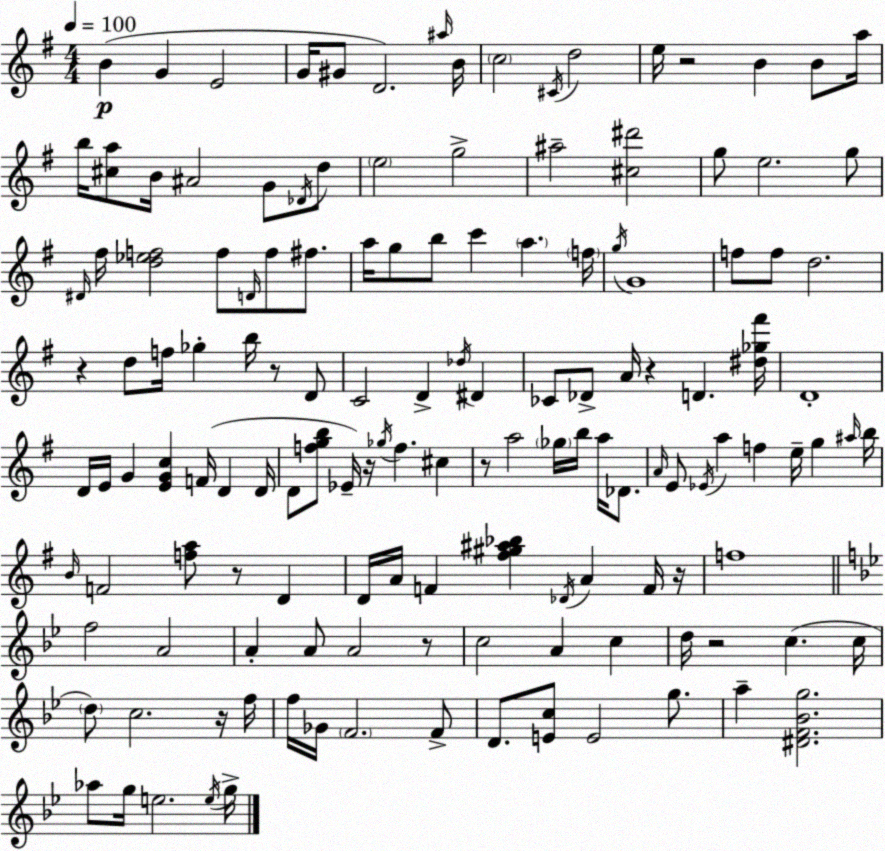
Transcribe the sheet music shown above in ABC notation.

X:1
T:
M:4/4
L:1/8
Q:1/4=100
K:G
(!p!B2 G2 E4 | G/2 ^G D6) {^a/2} B/2 | c4 {/^C/2} d4 | e/2 z4 B2 B a/2 |
b/2 [^ca] B/2 ^A4 G {/_D/2} =d | e4 !accent!g4 | !tenuto!^a4 [^c^d']4 | g e6 g |
{^D/2} f/2 [=d_e=f]4 =f {=D/2} =f ^f3/2 | a/2 g b c'2 a3 =f/2 | {/g/2} G8 | =f =f d6 |
z2 d =f/2 ._g2 b/2 z D | C4 !accent!D2 {/_d/2} ^D2 | _C !accent!_D A/2 z2 =D3 [^d_gf']/2 | .D8 |
D/2 E/2 G2 [EGc]2 (=F/2 D2 D/2 | D [=fgb] !tenuto!_E/2) z/2 {/_g/2} =f3 ^c2 | z a4 _g/2 b/2 a/2 _D3/2 | {A/2} E {/_E/2} a2 =f2 !tenuto!=e/2 g2 {^a/2} b/2 |
{B/2} =F4 [=fa] z D2 | D/2 A/2 =F2 [^f^g^a_b]2 {/_D/2} =A2 =F/2 z/2 | =f8 ||
K:Bb
f4 A4 | .A2 A A4 z | c4 A2 c2 | d/2 z4 (c3 c/2 |
d) c6 z/2 f/2 | f/2 _G/2 F6 !accent!F | D3/2 [=Ec] =E4 g3/2 | !tenuto!a2 [^DFBg]6 |
_a g/2 =e6 {/=e/2} !accent!g/2 |]